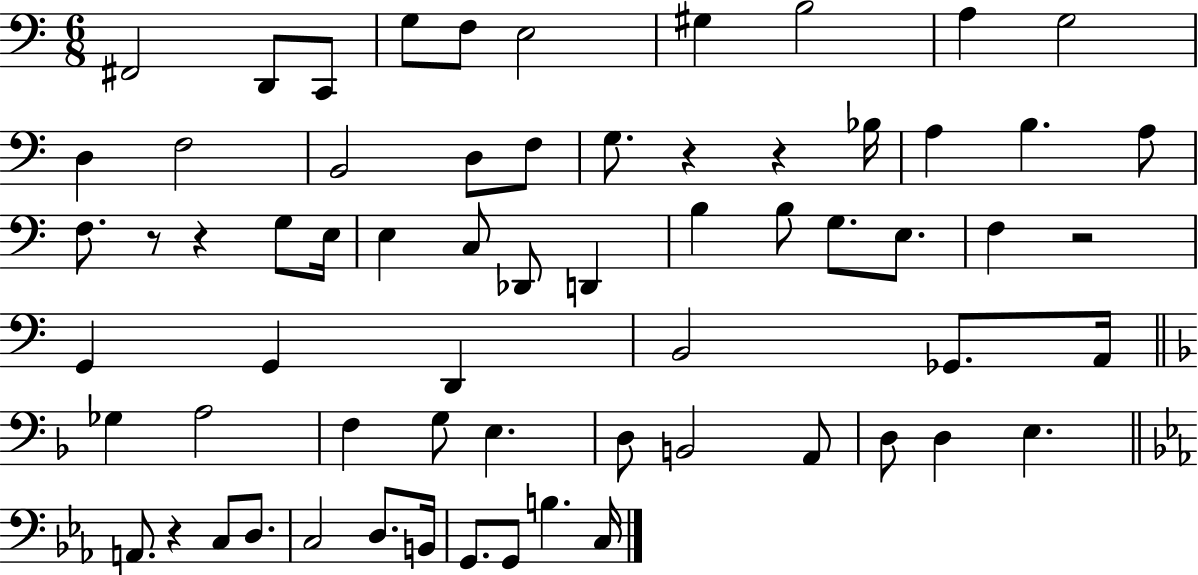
{
  \clef bass
  \numericTimeSignature
  \time 6/8
  \key c \major
  fis,2 d,8 c,8 | g8 f8 e2 | gis4 b2 | a4 g2 | \break d4 f2 | b,2 d8 f8 | g8. r4 r4 bes16 | a4 b4. a8 | \break f8. r8 r4 g8 e16 | e4 c8 des,8 d,4 | b4 b8 g8. e8. | f4 r2 | \break g,4 g,4 d,4 | b,2 ges,8. a,16 | \bar "||" \break \key d \minor ges4 a2 | f4 g8 e4. | d8 b,2 a,8 | d8 d4 e4. | \break \bar "||" \break \key ees \major a,8. r4 c8 d8. | c2 d8. b,16 | g,8. g,8 b4. c16 | \bar "|."
}